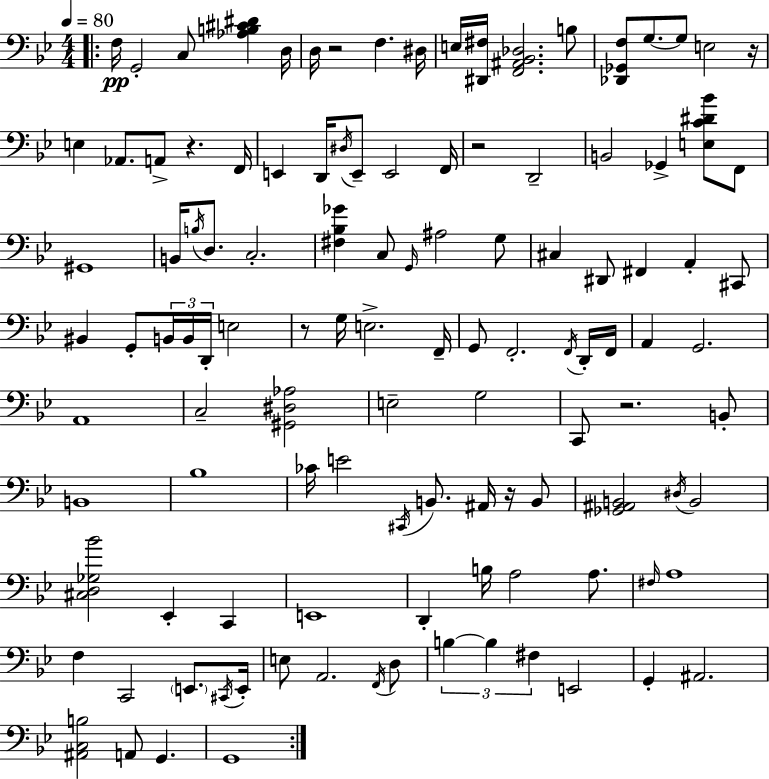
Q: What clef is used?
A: bass